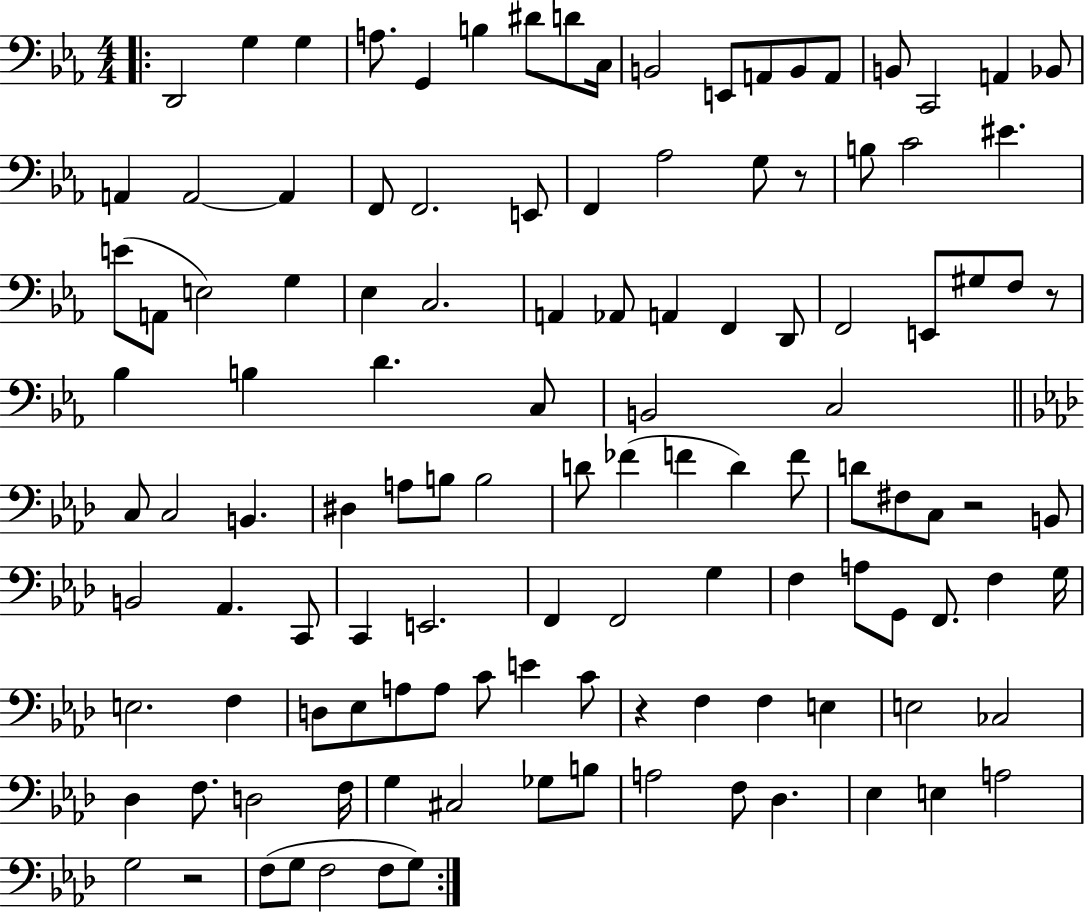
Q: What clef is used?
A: bass